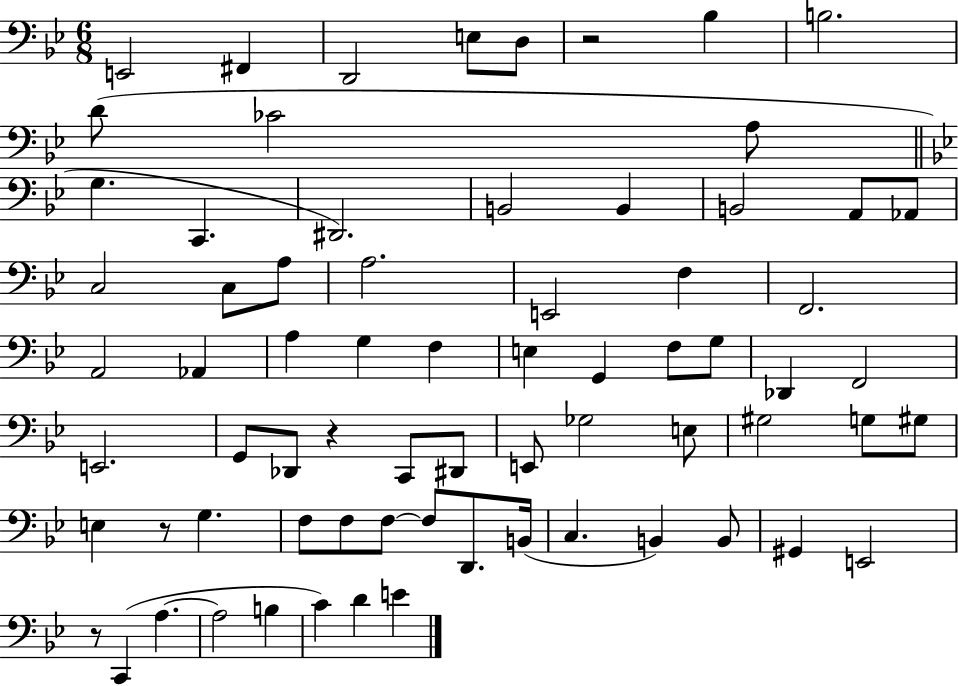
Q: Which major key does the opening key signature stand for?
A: Bb major